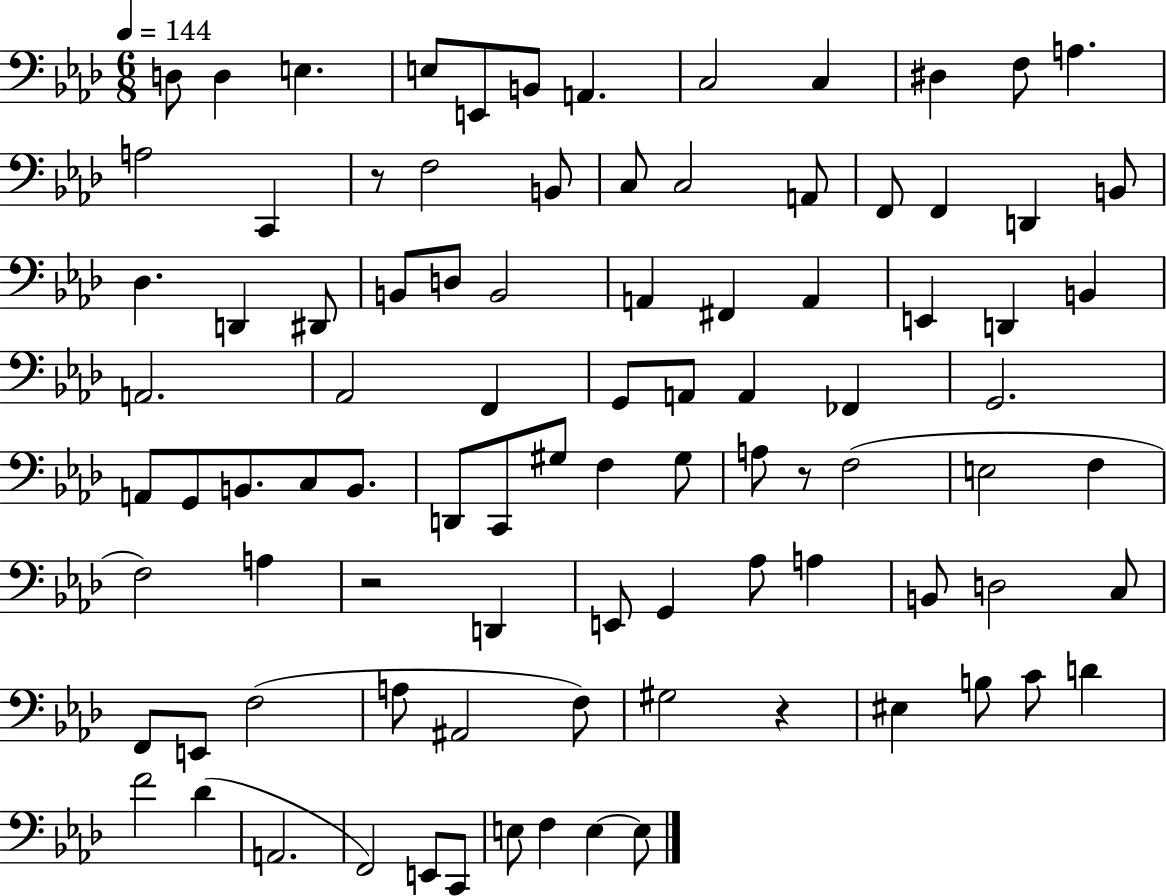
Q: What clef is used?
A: bass